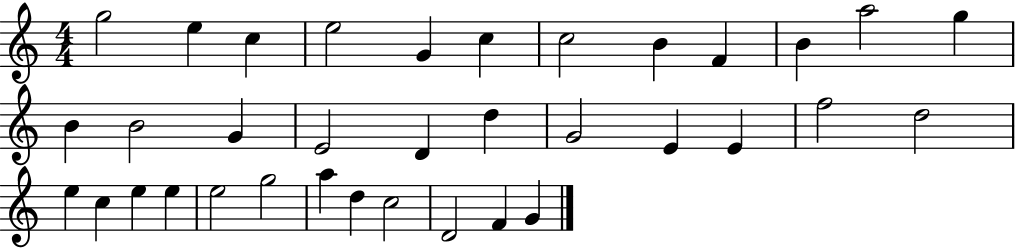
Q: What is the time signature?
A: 4/4